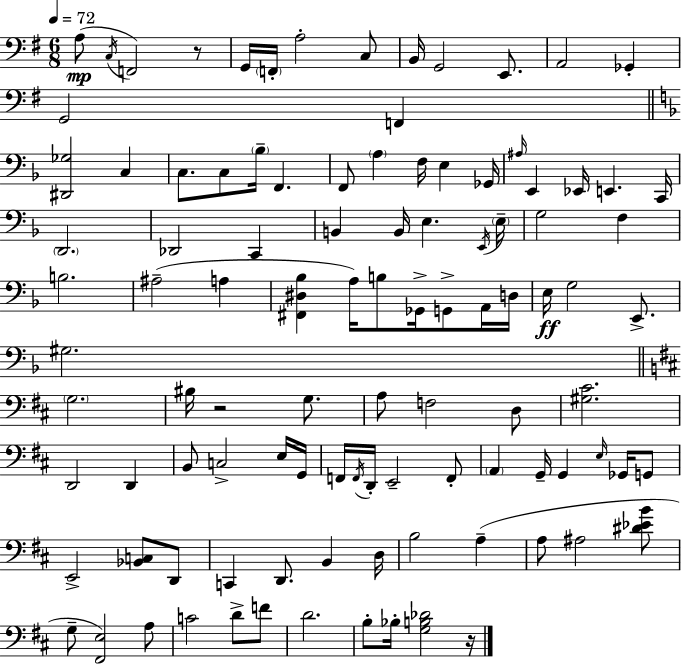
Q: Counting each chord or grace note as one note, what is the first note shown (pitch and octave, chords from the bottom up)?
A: A3